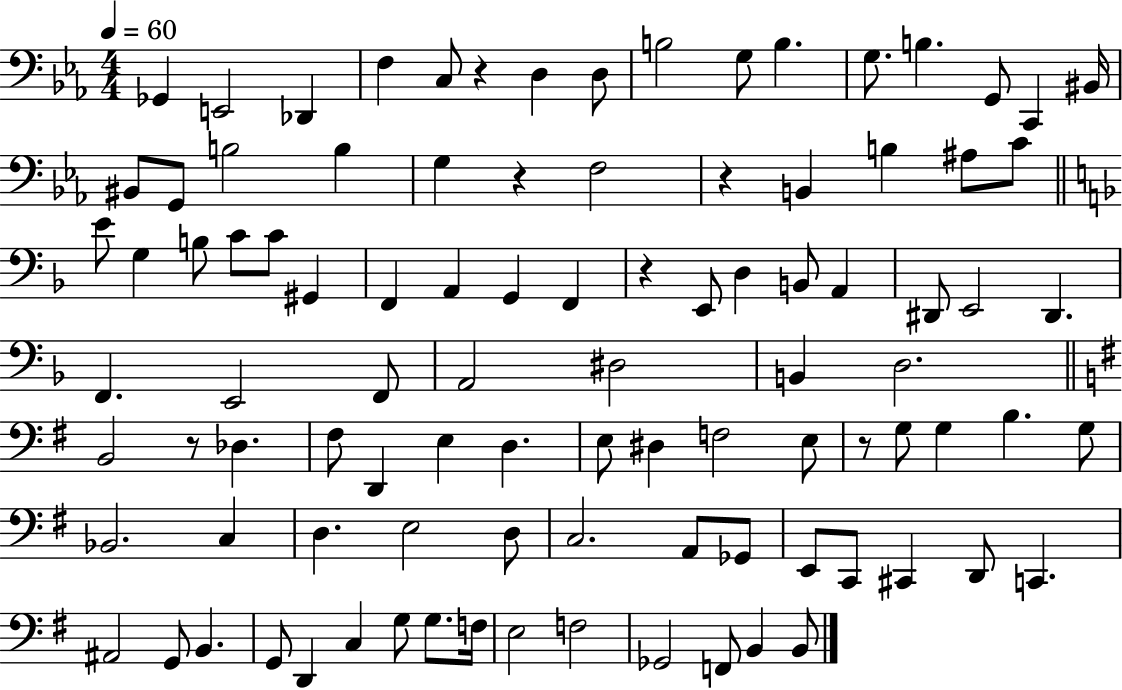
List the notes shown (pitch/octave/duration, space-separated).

Gb2/q E2/h Db2/q F3/q C3/e R/q D3/q D3/e B3/h G3/e B3/q. G3/e. B3/q. G2/e C2/q B#2/s B#2/e G2/e B3/h B3/q G3/q R/q F3/h R/q B2/q B3/q A#3/e C4/e E4/e G3/q B3/e C4/e C4/e G#2/q F2/q A2/q G2/q F2/q R/q E2/e D3/q B2/e A2/q D#2/e E2/h D#2/q. F2/q. E2/h F2/e A2/h D#3/h B2/q D3/h. B2/h R/e Db3/q. F#3/e D2/q E3/q D3/q. E3/e D#3/q F3/h E3/e R/e G3/e G3/q B3/q. G3/e Bb2/h. C3/q D3/q. E3/h D3/e C3/h. A2/e Gb2/e E2/e C2/e C#2/q D2/e C2/q. A#2/h G2/e B2/q. G2/e D2/q C3/q G3/e G3/e. F3/s E3/h F3/h Gb2/h F2/e B2/q B2/e